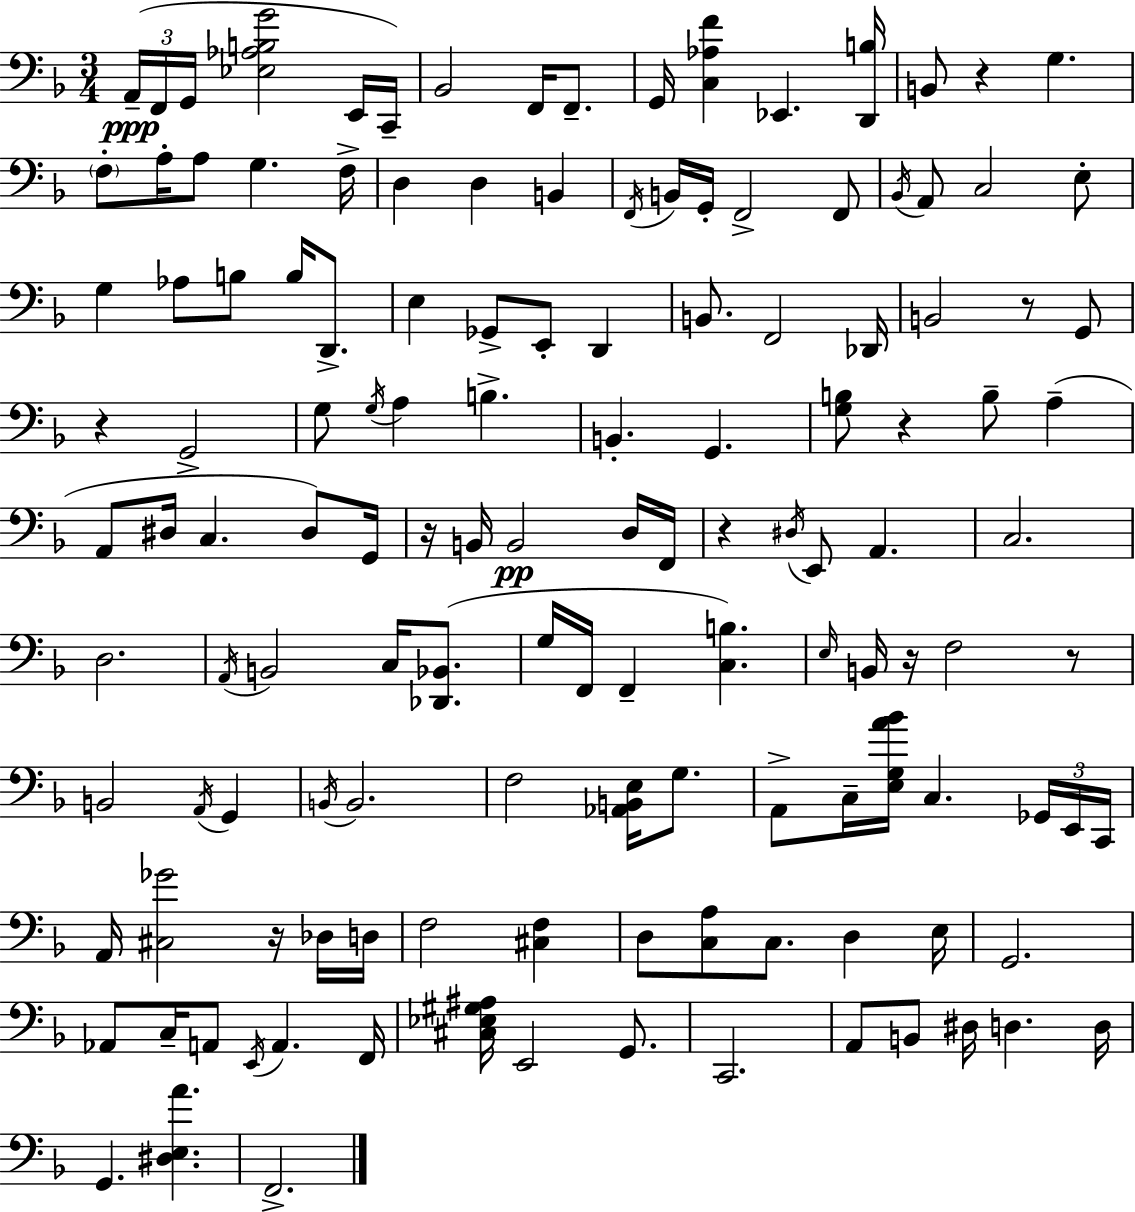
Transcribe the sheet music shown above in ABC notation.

X:1
T:
M:3/4
L:1/8
K:F clef=bass
(3(!ppp!!tenuto!A,,/2 F,,/2 G,,/2 [_E,_A,=B,G]4 =E,,/2 !tenuto!C,,/2) | B,,4 F,,/2 !tenuto!F,,3/2 | G,,/2 [C,_A,F]2 _E,,3 [D,,=B,]/2 | =B,, z2 G,3 |
.F, .A,/2 A, G,3 !accent!F,/2 | D,2 D,2 =B,,2 | {/F,,/2} =B,,/2 .G,,/2 !accent!F,,4 F,, | {/B,,/2} A,, C,4 .E, |
G,2 _A, =B, =B,/2 !accent!D,,3/2 | E,2 !accent!_G,, .E,, D,,2 | =B,,3/2 F,,4 _D,,/2 | =B,,4 z G,, |
z2 !accent!G,,4 | G, {/G,/2} A,2 !accent!=B,3 | .=B,,3 G,,3 | [G,=B,] z2 !tenuto!=B, (!tenuto!A,2 |
A,, ^D,/2 C,3 ^D,) G,,/2 | z/2 =B,,/2 !pp!=B,,4 D,/2 F,,/2 | z2 {/^D,/2} E,, A,,3 | C,6 |
D,6 | {/A,,/2} =B,,4 C,/2 ([_D,,_B,,]3/2 | G,/2 F,,/2 !tenuto!F,,2 [C,=B,]3) | {E,/2} =B,,/2 z/2 F,4 z |
=B,,4 {/A,,/2} G,,2 | {/=B,,/2} =B,,6 | F,4 [_A,,=B,,E,]/2 G,3/2 | !accent!A,, !tenuto!C,/2 [E,G,AB]/2 C,3 (3_G,,/2 E,,/2 C,,/2 |
A,,/2 [^C,_G]4 z/2 _D,/2 =D,/2 | F,4 [^C,F,]2 | D, [C,A,] C,3/2 D,2 E,/2 | G,,6 |
_A,, !tenuto!C,/2 =A,, {/E,,/2} =A,,3 F,,/2 | [^C,_E,^G,^A,]/2 =E,,4 =G,,3/2 | C,,6 | A,, =B,, ^D,/2 =D,3 =D,/2 |
G,,3 [^D,E,A]3 | !accent!F,,6 |]